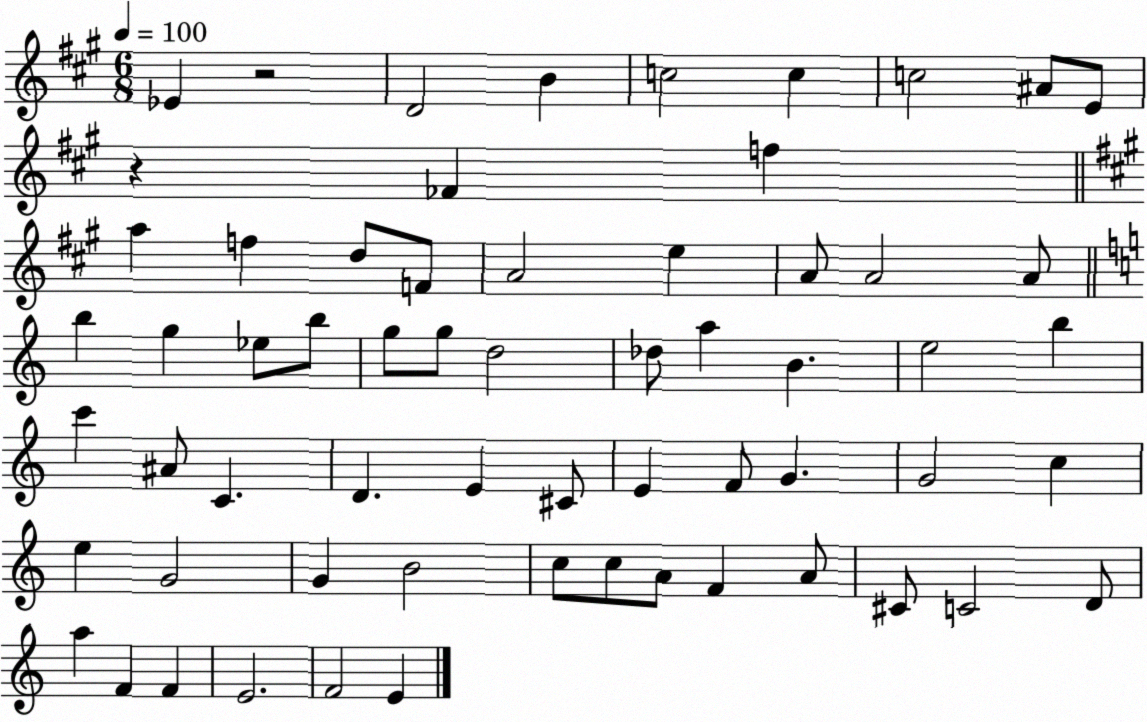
X:1
T:
M:6/8
L:1/8
Q:1/4=100
K:A
_E2 z4 | D4 B2 | =c4 =c2 | =c4 ^A E |
z2 _F2 =f2 ||
K:A
a2 =f2 d =F | A4 e2 | A A4 A ||
K:C
b2 g2 _e b | g g d4 | _d a2 B3 | e4 b2 |
c'2 ^A C3 | D3 E2 ^C | E2 F G3 | G4 c2 |
e2 G4 | G2 B4 | c c A F2 A | ^C =C4 D |
a2 F2 F2 | E6 | F4 E2 |]